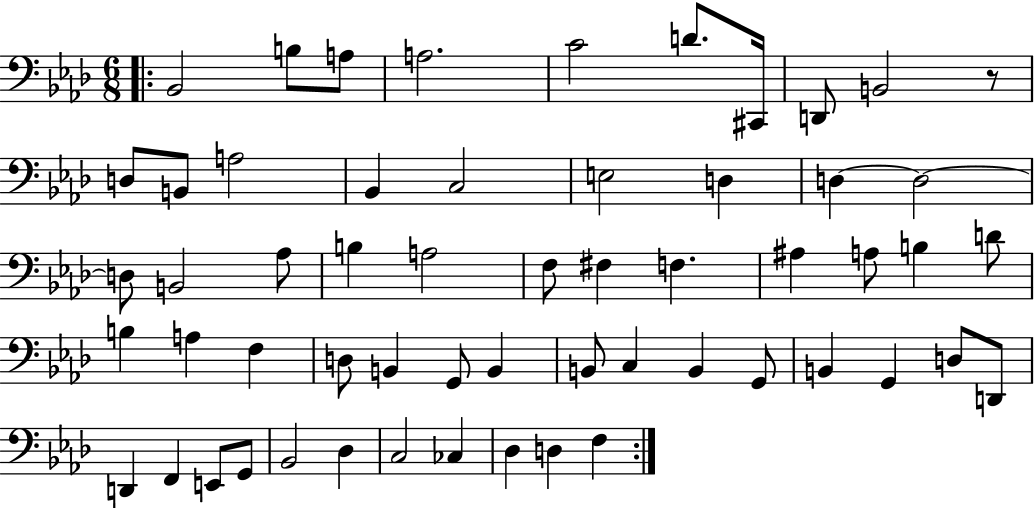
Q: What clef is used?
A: bass